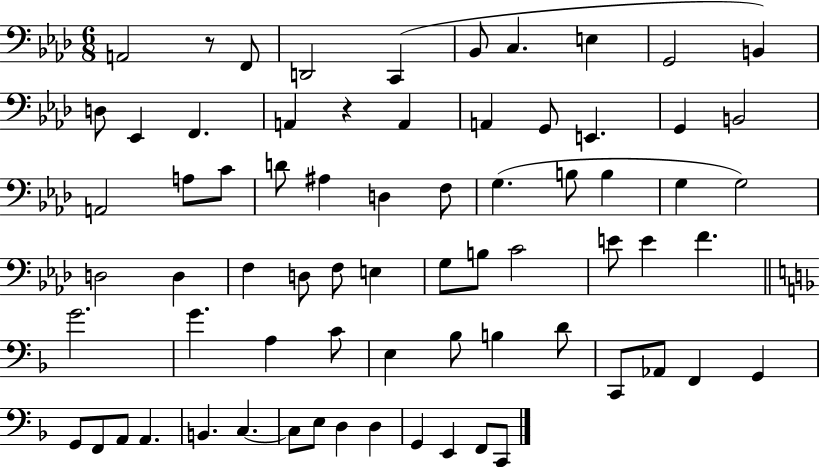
{
  \clef bass
  \numericTimeSignature
  \time 6/8
  \key aes \major
  a,2 r8 f,8 | d,2 c,4( | bes,8 c4. e4 | g,2 b,4) | \break d8 ees,4 f,4. | a,4 r4 a,4 | a,4 g,8 e,4. | g,4 b,2 | \break a,2 a8 c'8 | d'8 ais4 d4 f8 | g4.( b8 b4 | g4 g2) | \break d2 d4 | f4 d8 f8 e4 | g8 b8 c'2 | e'8 e'4 f'4. | \break \bar "||" \break \key f \major g'2. | g'4. a4 c'8 | e4 bes8 b4 d'8 | c,8 aes,8 f,4 g,4 | \break g,8 f,8 a,8 a,4. | b,4. c4.~ | c8 e8 d4 d4 | g,4 e,4 f,8 c,8 | \break \bar "|."
}